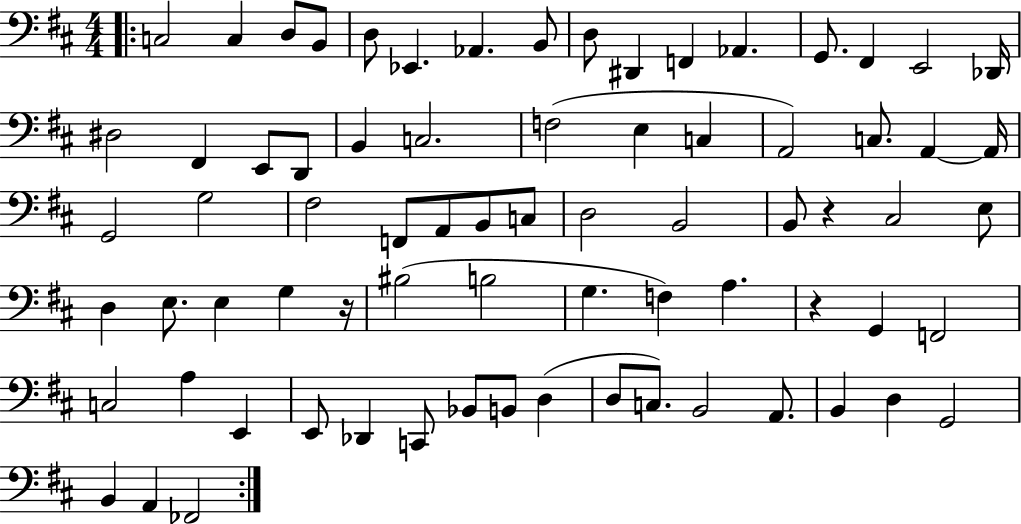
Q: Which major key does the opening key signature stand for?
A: D major